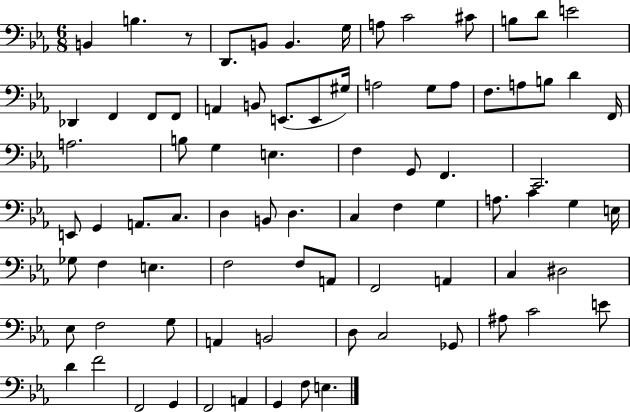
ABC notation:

X:1
T:
M:6/8
L:1/8
K:Eb clef=bass
=B,,2 =B,3 z | D,,3/2 =B,, =B,,3 G,/2 | =A, C4 ^C | =B, D =E4 |
_D,,2 F,,2 F,, F,, | =A,,2 =B,, (=E,,3/2 =E,, ^G,/2) | =A,4 G, =A, | F,3/2 =A, =B, D2 F,,/2 |
=A,6 | =B, G,2 =E,3 | F,2 G,, F,,3 | C,,6 |
=E,, G,,2 =A,,3/2 C,3/2 | D,2 =B,, D,3 | C,2 F,2 G,2 | =A,3/2 C2 G,2 =E,/2 |
_G, F,2 =E,3 | F,4 F, =A,, | F,,4 =A,,2 | C,2 ^D,4 |
E, F,4 G, | =A,,2 =B,,4 | D, C,4 _G,, | ^A, C4 =E |
D2 F4 | F,,4 G,,2 | F,,4 =A,,2 | G,,2 F, =E,3 |]